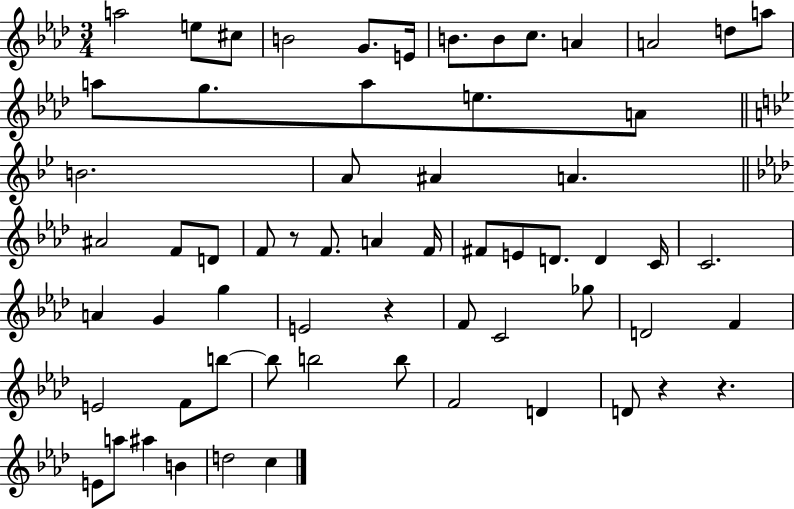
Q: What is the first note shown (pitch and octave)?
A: A5